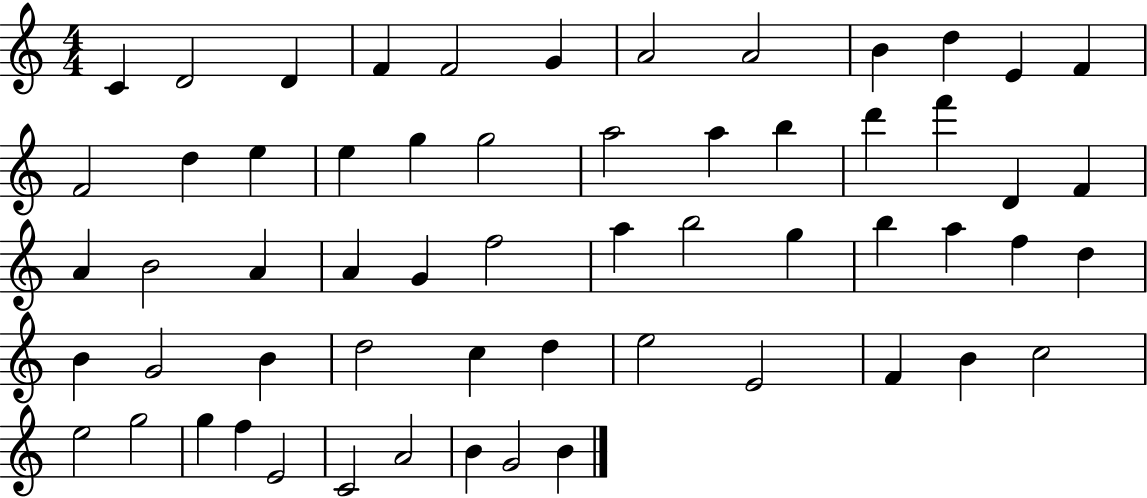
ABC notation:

X:1
T:
M:4/4
L:1/8
K:C
C2 D4 D2 | F2 F4 G2 | A4 A4 | B2 d2 E2 F2 |
F4 d2 e2 | e2 g2 g4 | a4 a2 b2 | d'2 f'2 D2 F2 |
A2 B4 A2 | A2 G2 f4 | a2 b4 g2 | b2 a2 f2 d2 |
B2 G4 B2 | d4 c2 d2 | e4 E4 | F2 B2 c4 |
e4 g4 | g2 f2 E4 | C4 A4 | B2 G4 B2 |]